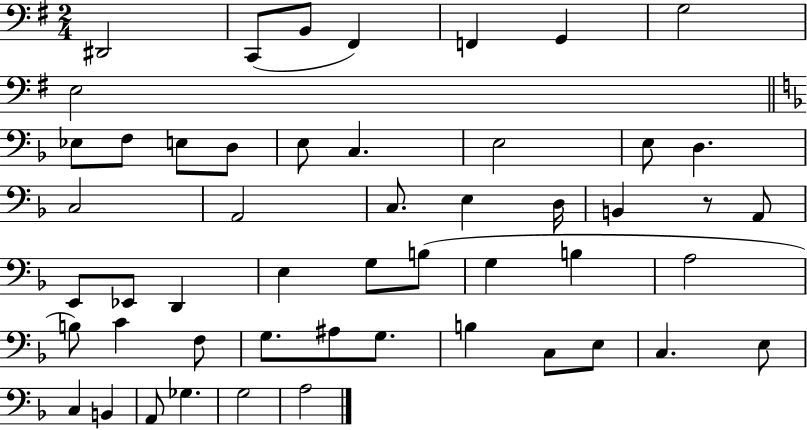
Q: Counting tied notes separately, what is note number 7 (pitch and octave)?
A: G3